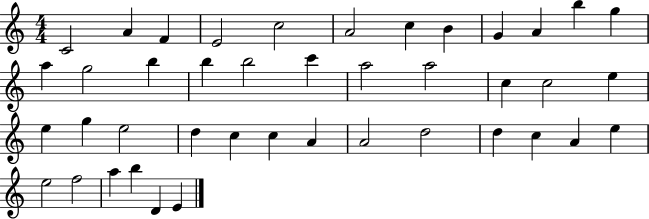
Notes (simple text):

C4/h A4/q F4/q E4/h C5/h A4/h C5/q B4/q G4/q A4/q B5/q G5/q A5/q G5/h B5/q B5/q B5/h C6/q A5/h A5/h C5/q C5/h E5/q E5/q G5/q E5/h D5/q C5/q C5/q A4/q A4/h D5/h D5/q C5/q A4/q E5/q E5/h F5/h A5/q B5/q D4/q E4/q